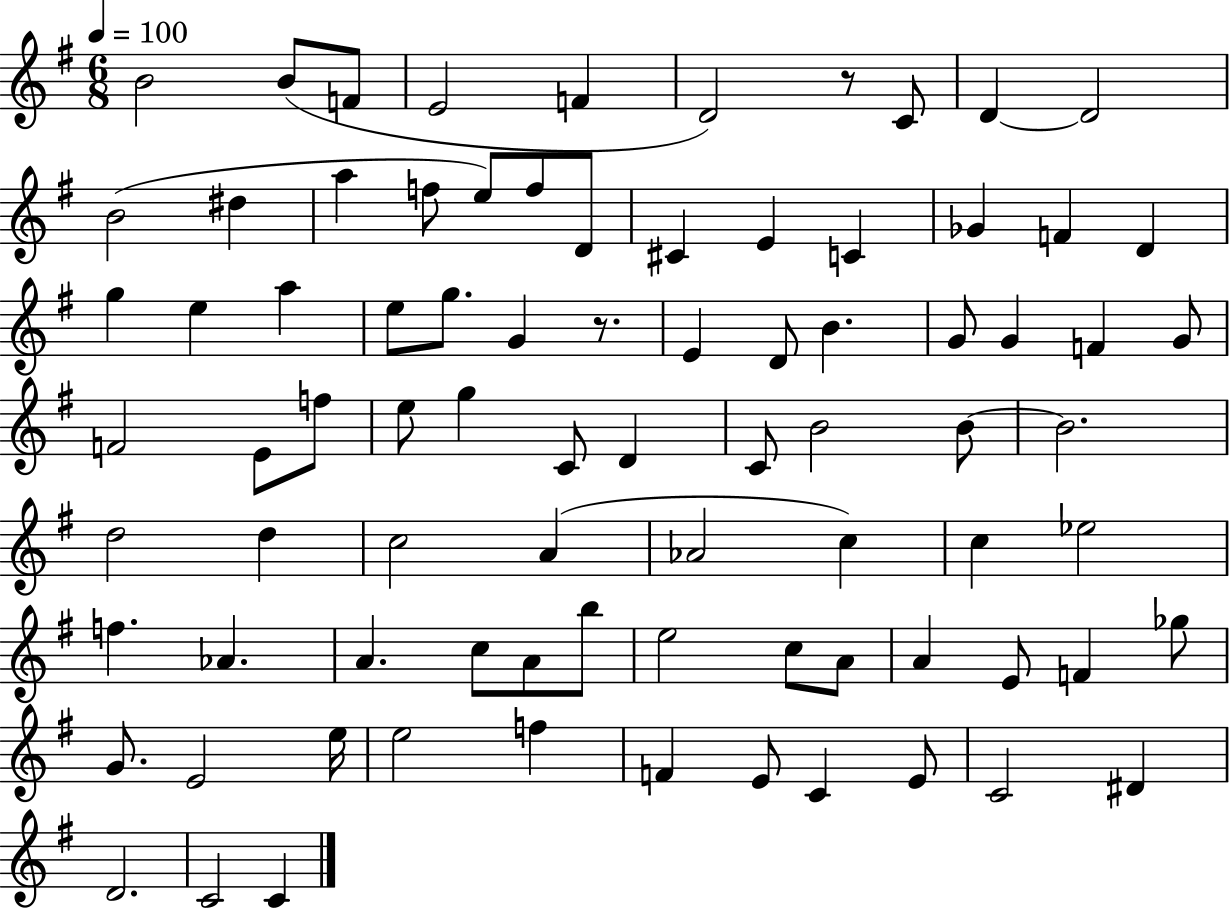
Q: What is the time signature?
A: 6/8